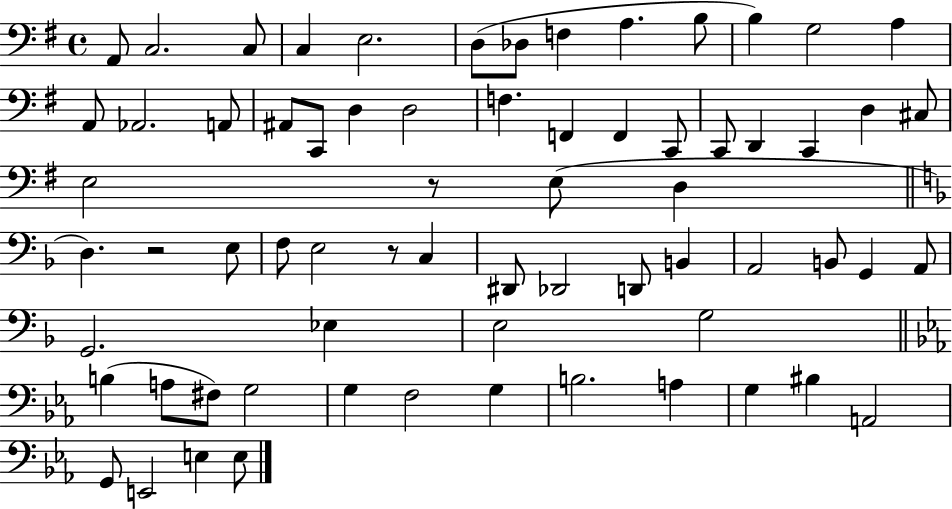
{
  \clef bass
  \time 4/4
  \defaultTimeSignature
  \key g \major
  a,8 c2. c8 | c4 e2. | d8( des8 f4 a4. b8 | b4) g2 a4 | \break a,8 aes,2. a,8 | ais,8 c,8 d4 d2 | f4. f,4 f,4 c,8 | c,8 d,4 c,4 d4 cis8 | \break e2 r8 e8( d4 | \bar "||" \break \key f \major d4.) r2 e8 | f8 e2 r8 c4 | dis,8 des,2 d,8 b,4 | a,2 b,8 g,4 a,8 | \break g,2. ees4 | e2 g2 | \bar "||" \break \key c \minor b4( a8 fis8) g2 | g4 f2 g4 | b2. a4 | g4 bis4 a,2 | \break g,8 e,2 e4 e8 | \bar "|."
}